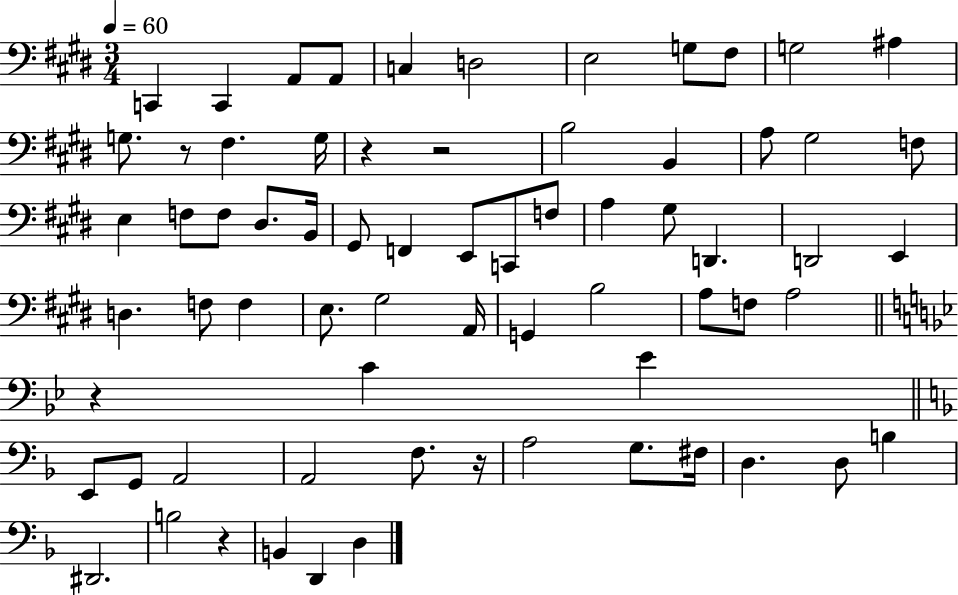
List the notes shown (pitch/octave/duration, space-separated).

C2/q C2/q A2/e A2/e C3/q D3/h E3/h G3/e F#3/e G3/h A#3/q G3/e. R/e F#3/q. G3/s R/q R/h B3/h B2/q A3/e G#3/h F3/e E3/q F3/e F3/e D#3/e. B2/s G#2/e F2/q E2/e C2/e F3/e A3/q G#3/e D2/q. D2/h E2/q D3/q. F3/e F3/q E3/e. G#3/h A2/s G2/q B3/h A3/e F3/e A3/h R/q C4/q Eb4/q E2/e G2/e A2/h A2/h F3/e. R/s A3/h G3/e. F#3/s D3/q. D3/e B3/q D#2/h. B3/h R/q B2/q D2/q D3/q